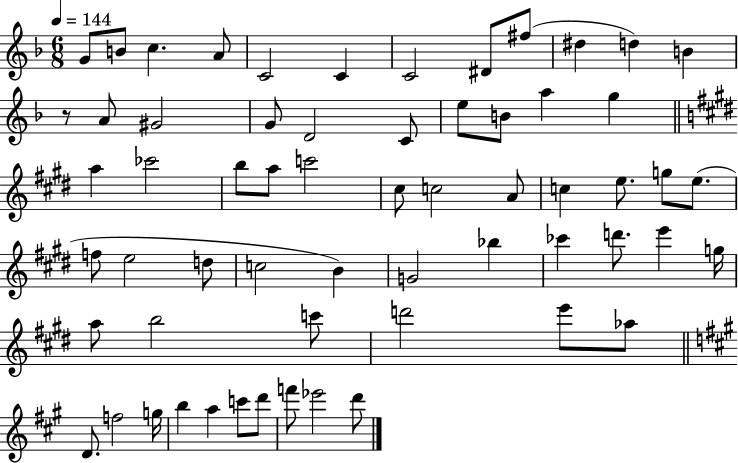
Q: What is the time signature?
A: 6/8